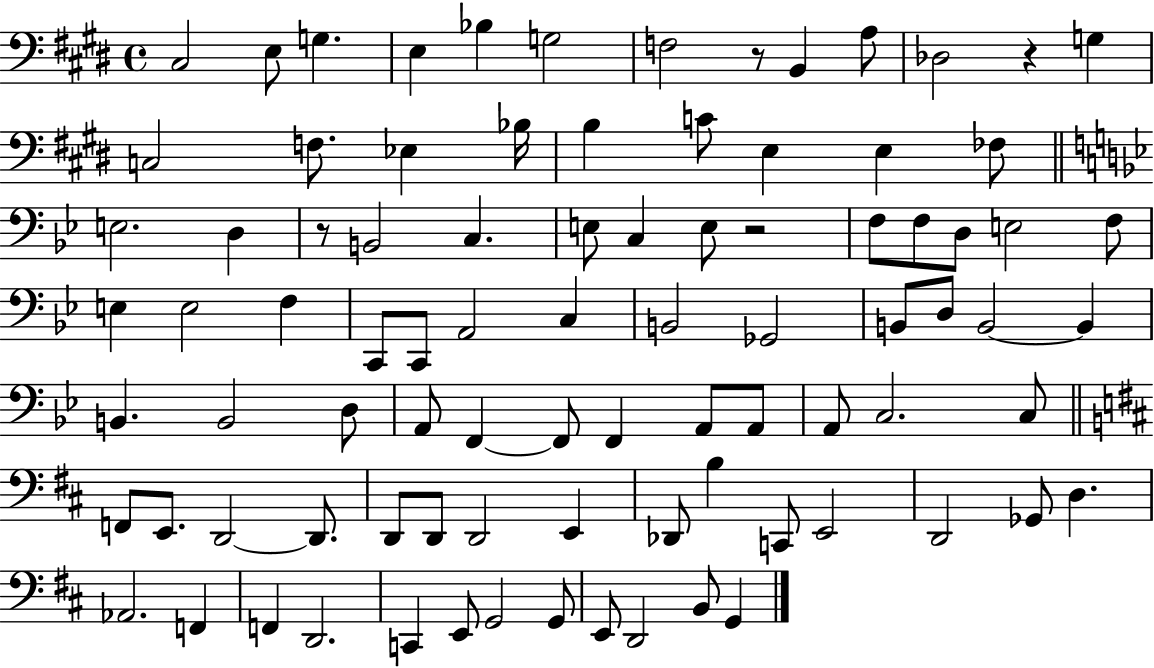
{
  \clef bass
  \time 4/4
  \defaultTimeSignature
  \key e \major
  cis2 e8 g4. | e4 bes4 g2 | f2 r8 b,4 a8 | des2 r4 g4 | \break c2 f8. ees4 bes16 | b4 c'8 e4 e4 fes8 | \bar "||" \break \key g \minor e2. d4 | r8 b,2 c4. | e8 c4 e8 r2 | f8 f8 d8 e2 f8 | \break e4 e2 f4 | c,8 c,8 a,2 c4 | b,2 ges,2 | b,8 d8 b,2~ b,4 | \break b,4. b,2 d8 | a,8 f,4~ f,8 f,4 a,8 a,8 | a,8 c2. c8 | \bar "||" \break \key d \major f,8 e,8. d,2~ d,8. | d,8 d,8 d,2 e,4 | des,8 b4 c,8 e,2 | d,2 ges,8 d4. | \break aes,2. f,4 | f,4 d,2. | c,4 e,8 g,2 g,8 | e,8 d,2 b,8 g,4 | \break \bar "|."
}